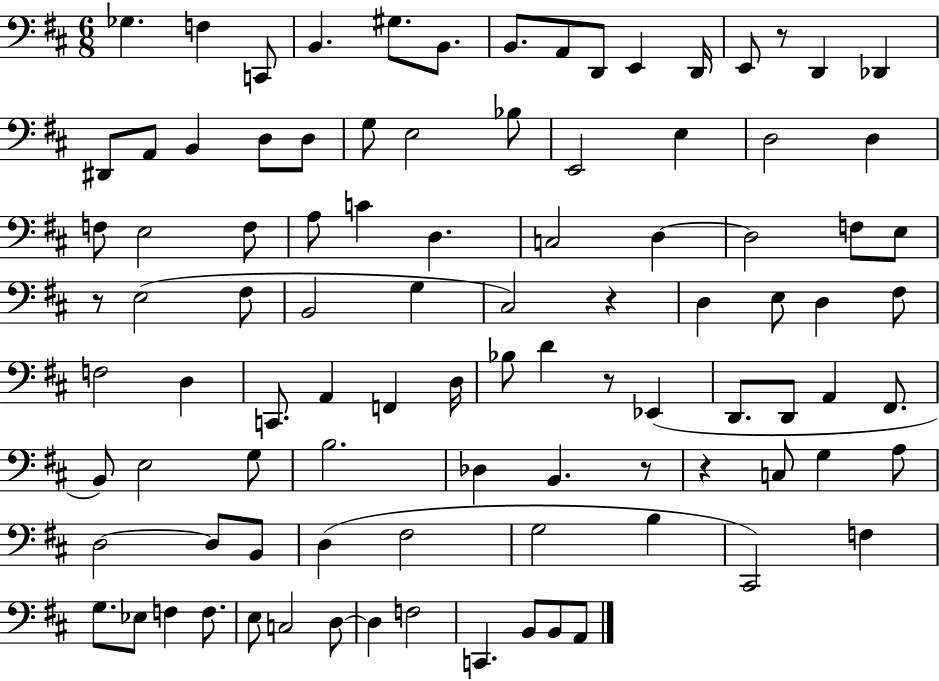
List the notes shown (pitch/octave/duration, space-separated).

Gb3/q. F3/q C2/e B2/q. G#3/e. B2/e. B2/e. A2/e D2/e E2/q D2/s E2/e R/e D2/q Db2/q D#2/e A2/e B2/q D3/e D3/e G3/e E3/h Bb3/e E2/h E3/q D3/h D3/q F3/e E3/h F3/e A3/e C4/q D3/q. C3/h D3/q D3/h F3/e E3/e R/e E3/h F#3/e B2/h G3/q C#3/h R/q D3/q E3/e D3/q F#3/e F3/h D3/q C2/e. A2/q F2/q D3/s Bb3/e D4/q R/e Eb2/q D2/e. D2/e A2/q F#2/e. B2/e E3/h G3/e B3/h. Db3/q B2/q. R/e R/q C3/e G3/q A3/e D3/h D3/e B2/e D3/q F#3/h G3/h B3/q C#2/h F3/q G3/e. Eb3/e F3/q F3/e. E3/e C3/h D3/e D3/q F3/h C2/q. B2/e B2/e A2/e